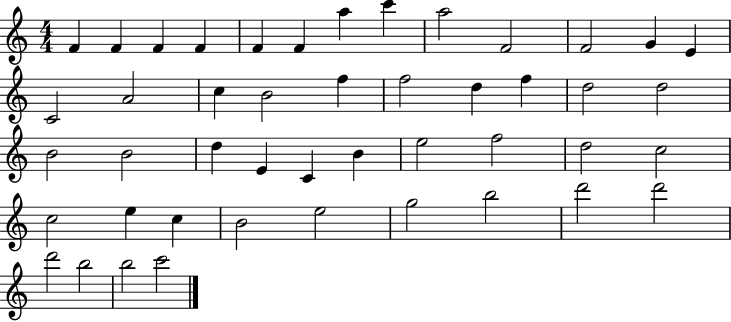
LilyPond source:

{
  \clef treble
  \numericTimeSignature
  \time 4/4
  \key c \major
  f'4 f'4 f'4 f'4 | f'4 f'4 a''4 c'''4 | a''2 f'2 | f'2 g'4 e'4 | \break c'2 a'2 | c''4 b'2 f''4 | f''2 d''4 f''4 | d''2 d''2 | \break b'2 b'2 | d''4 e'4 c'4 b'4 | e''2 f''2 | d''2 c''2 | \break c''2 e''4 c''4 | b'2 e''2 | g''2 b''2 | d'''2 d'''2 | \break d'''2 b''2 | b''2 c'''2 | \bar "|."
}